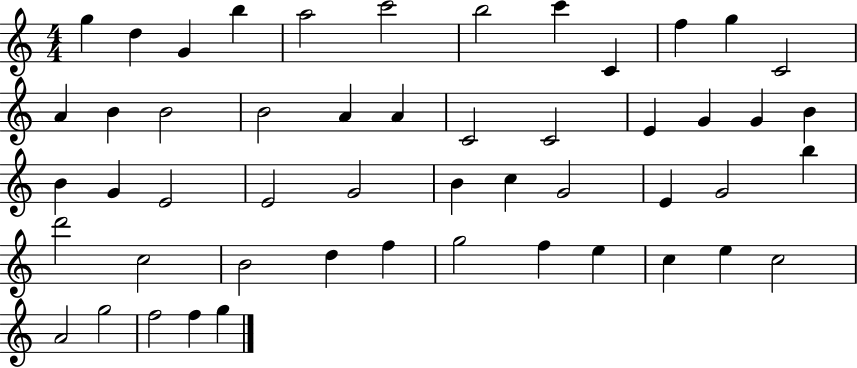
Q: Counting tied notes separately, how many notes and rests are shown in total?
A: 51